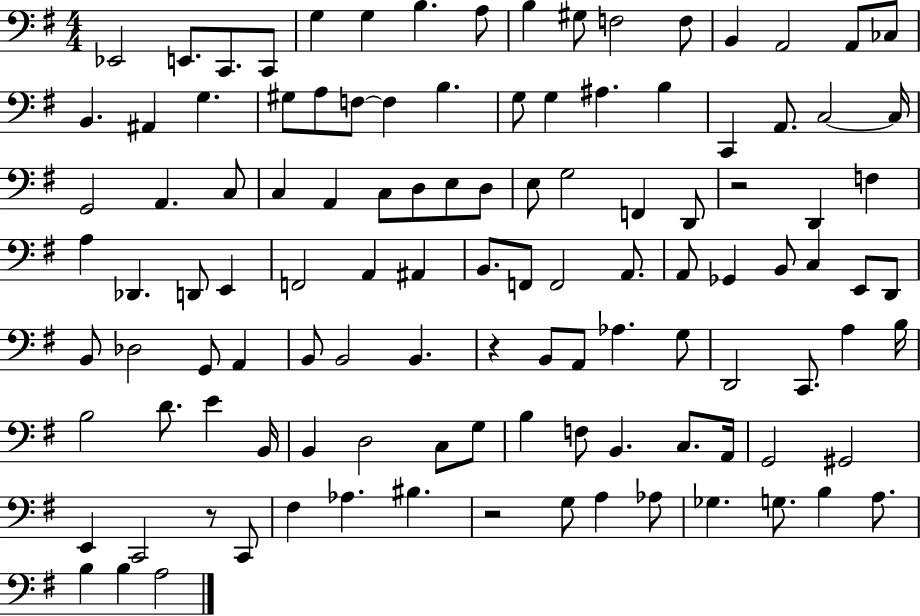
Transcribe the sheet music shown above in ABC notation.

X:1
T:
M:4/4
L:1/8
K:G clef=bass
_E,,4 =E,,3/2 C,,3/2 C,, | G,2 G,2 B,3 A, | B,2 ^G, =F,4 =F, | B,,2 A,,4 A,, _C, |
B,,3 ^A,,2 G,3 | ^G, A, =F,- =F,2 B,3 | G, G,2 ^A,3 B,2 | C,,2 A,,3/2 C,4- C,/2 |
G,,4 A,,3 C, | C,2 A,,2 C, D, E, D, | E, G,4 =F,,2 D,, | z4 D,,2 =F,2 |
A,2 _D,,3 =D,, E,,2 | =F,,4 A,,2 ^A,,2 | B,,3/2 =F,, =F,,4 A,,3/2 | A,, _G,,2 B,, C,2 E,, D,, |
B,, _D,4 G,, A,,2 | B,, B,,4 B,,3 | z2 B,, A,, _A,3 G, | D,,4 C,,3/2 A,2 B,/2 |
B,4 D3/2 E2 B,,/2 | B,,2 D,4 C, G, | B,2 =F, B,,3 C,3/2 A,,/2 | G,,4 ^G,,4 |
E,,2 C,,4 z C,, | F,2 _A,3 ^B,3 | z4 G, A,2 _A, | _G,3 =G,3/2 B,2 A,3/2 |
B,2 B,2 A,4 |]